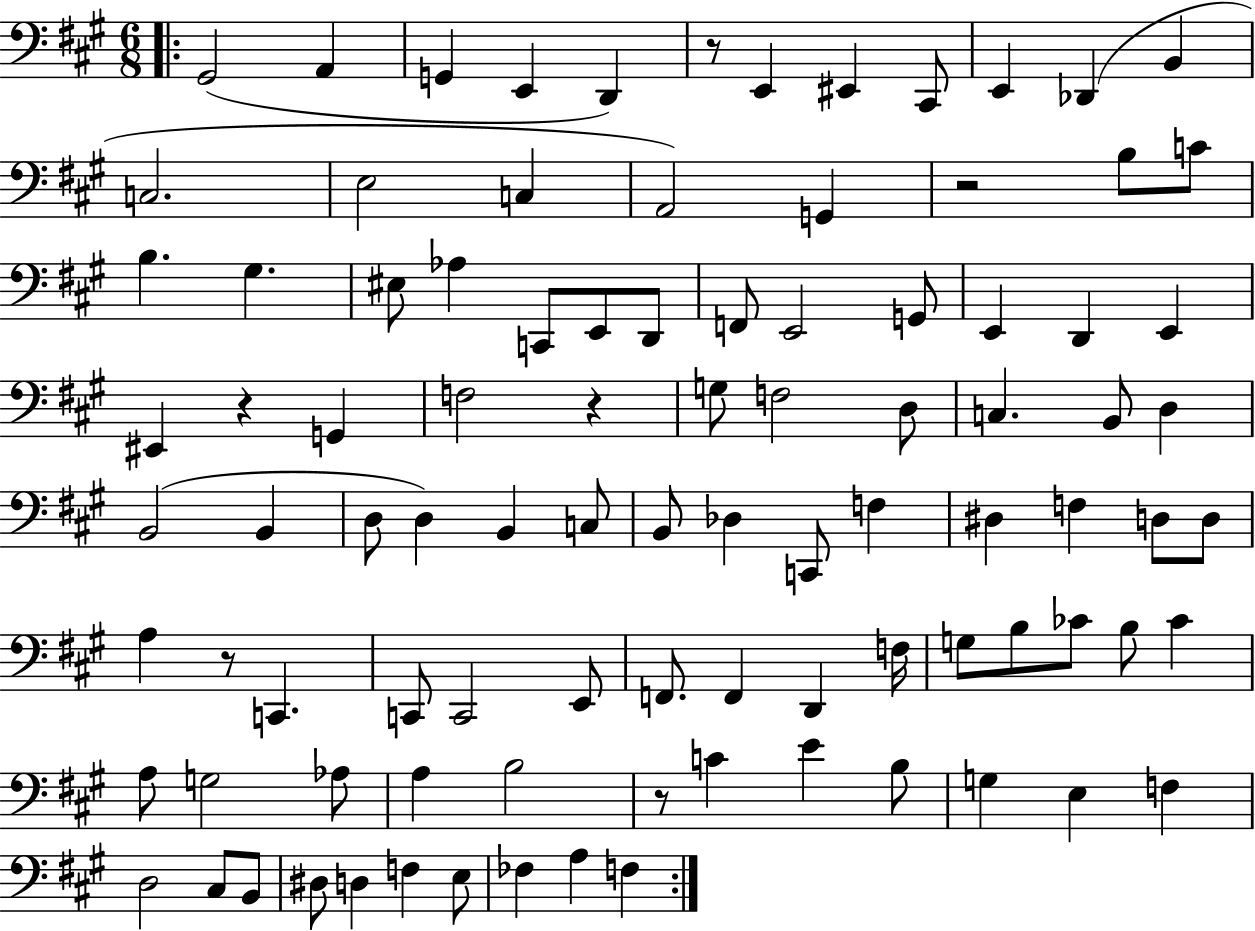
{
  \clef bass
  \numericTimeSignature
  \time 6/8
  \key a \major
  \repeat volta 2 { \bar ".|:" gis,2( a,4 | g,4 e,4 d,4) | r8 e,4 eis,4 cis,8 | e,4 des,4( b,4 | \break c2. | e2 c4 | a,2) g,4 | r2 b8 c'8 | \break b4. gis4. | eis8 aes4 c,8 e,8 d,8 | f,8 e,2 g,8 | e,4 d,4 e,4 | \break eis,4 r4 g,4 | f2 r4 | g8 f2 d8 | c4. b,8 d4 | \break b,2( b,4 | d8 d4) b,4 c8 | b,8 des4 c,8 f4 | dis4 f4 d8 d8 | \break a4 r8 c,4. | c,8 c,2 e,8 | f,8. f,4 d,4 f16 | g8 b8 ces'8 b8 ces'4 | \break a8 g2 aes8 | a4 b2 | r8 c'4 e'4 b8 | g4 e4 f4 | \break d2 cis8 b,8 | dis8 d4 f4 e8 | fes4 a4 f4 | }
}